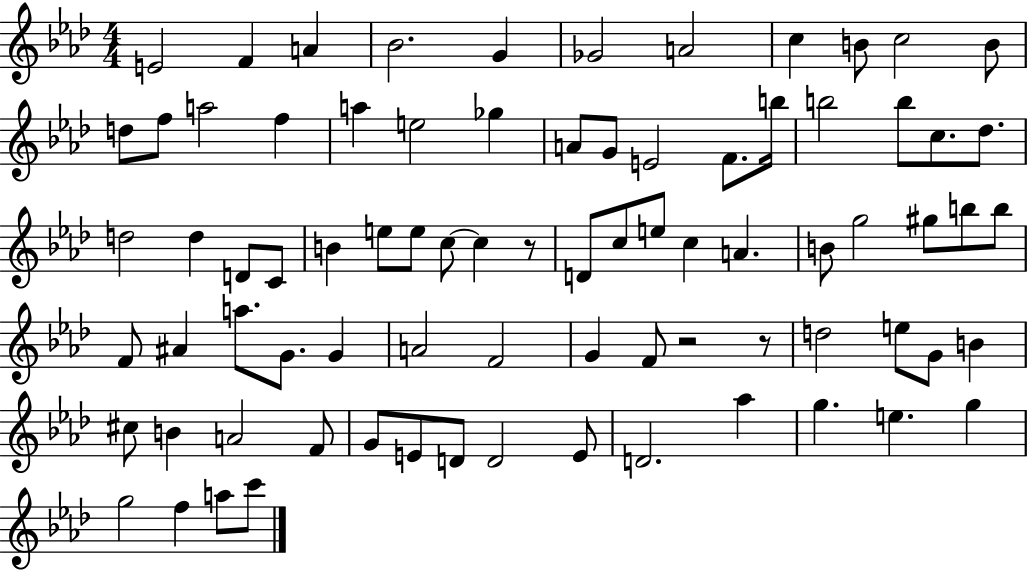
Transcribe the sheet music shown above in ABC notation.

X:1
T:
M:4/4
L:1/8
K:Ab
=E4 F2 =A2 | B6 G2 | _G4 =A4 | c2 =B c4 =B |
=d f =a4 f2 | =a2 =e4 _g2 | =A G =E4 F3/2 =b/2 | =b4 =b c3/2 d3/2 |
=d4 =d2 =D C | =B2 =e =e c- c2 z | =D c =e c2 =A3 | =B g4 ^g =b =b |
F ^A2 =a3/2 G3/2 G2 | =A4 F4 | G2 F z4 z | =d4 =e G =B2 |
^c =B2 =A4 F | G =E =D =D4 =E | =D6 a2 | g3 =e3 g2 |
g4 f2 =a c' |]